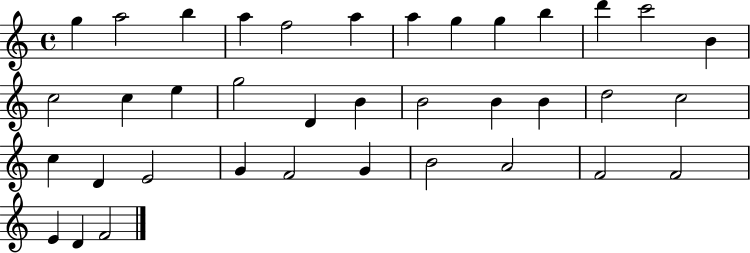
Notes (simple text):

G5/q A5/h B5/q A5/q F5/h A5/q A5/q G5/q G5/q B5/q D6/q C6/h B4/q C5/h C5/q E5/q G5/h D4/q B4/q B4/h B4/q B4/q D5/h C5/h C5/q D4/q E4/h G4/q F4/h G4/q B4/h A4/h F4/h F4/h E4/q D4/q F4/h